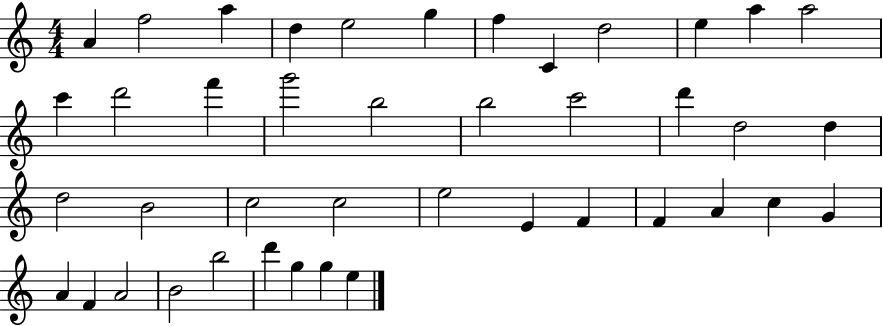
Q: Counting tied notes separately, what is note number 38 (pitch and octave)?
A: B5